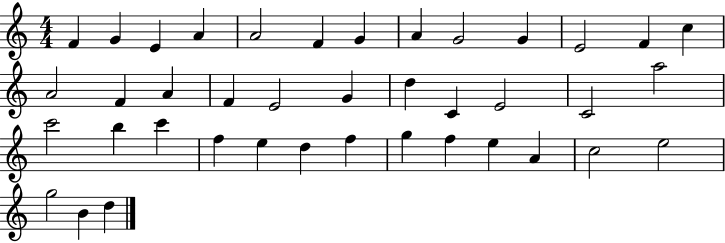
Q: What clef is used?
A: treble